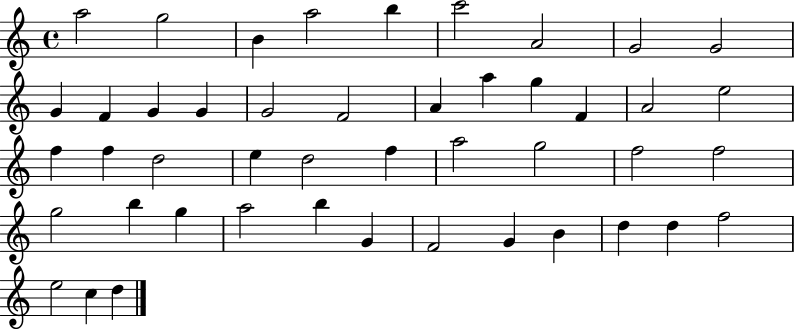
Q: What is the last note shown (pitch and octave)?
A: D5